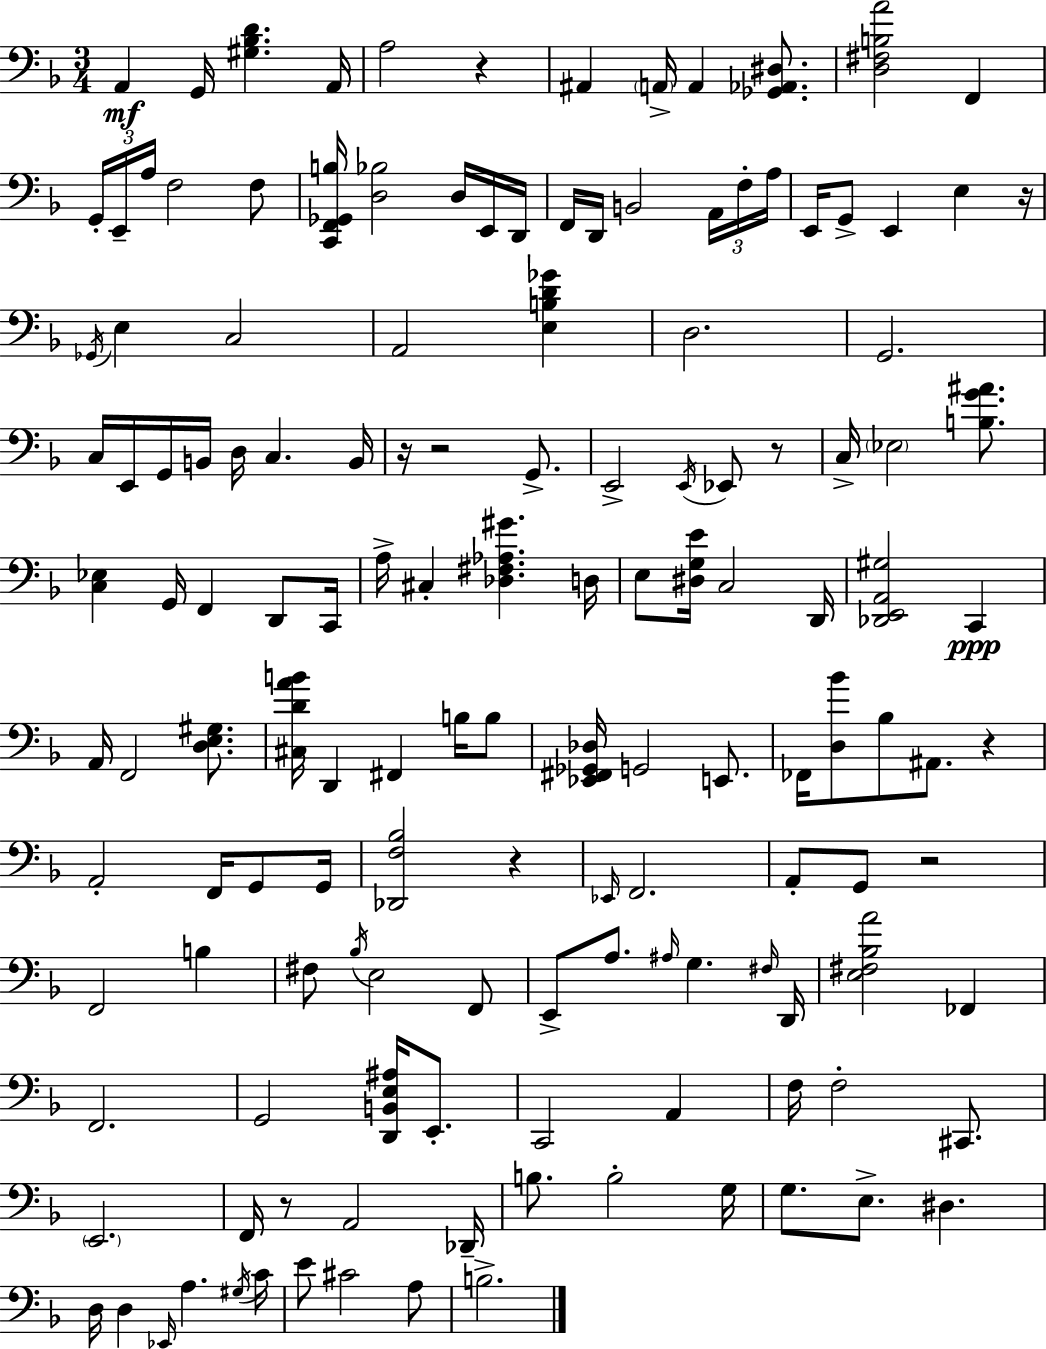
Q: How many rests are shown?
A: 9